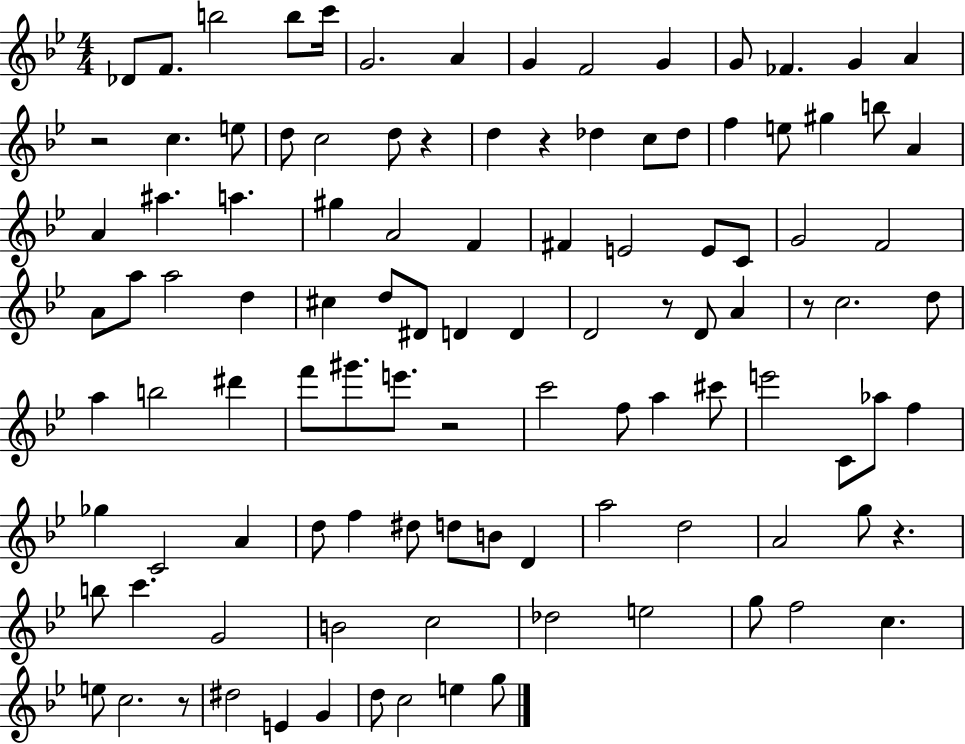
Db4/e F4/e. B5/h B5/e C6/s G4/h. A4/q G4/q F4/h G4/q G4/e Fb4/q. G4/q A4/q R/h C5/q. E5/e D5/e C5/h D5/e R/q D5/q R/q Db5/q C5/e Db5/e F5/q E5/e G#5/q B5/e A4/q A4/q A#5/q. A5/q. G#5/q A4/h F4/q F#4/q E4/h E4/e C4/e G4/h F4/h A4/e A5/e A5/h D5/q C#5/q D5/e D#4/e D4/q D4/q D4/h R/e D4/e A4/q R/e C5/h. D5/e A5/q B5/h D#6/q F6/e G#6/e. E6/e. R/h C6/h F5/e A5/q C#6/e E6/h C4/e Ab5/e F5/q Gb5/q C4/h A4/q D5/e F5/q D#5/e D5/e B4/e D4/q A5/h D5/h A4/h G5/e R/q. B5/e C6/q. G4/h B4/h C5/h Db5/h E5/h G5/e F5/h C5/q. E5/e C5/h. R/e D#5/h E4/q G4/q D5/e C5/h E5/q G5/e